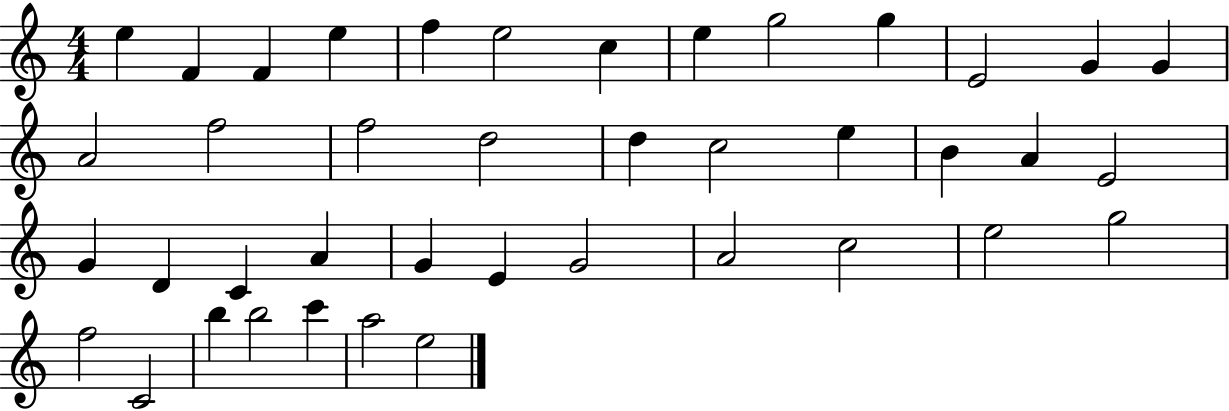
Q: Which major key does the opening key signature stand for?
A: C major